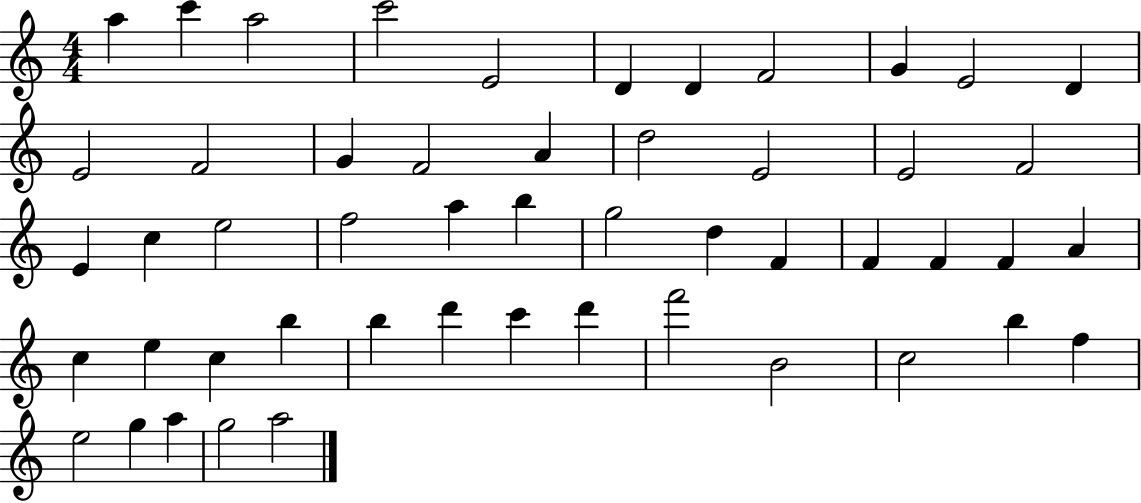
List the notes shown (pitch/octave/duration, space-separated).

A5/q C6/q A5/h C6/h E4/h D4/q D4/q F4/h G4/q E4/h D4/q E4/h F4/h G4/q F4/h A4/q D5/h E4/h E4/h F4/h E4/q C5/q E5/h F5/h A5/q B5/q G5/h D5/q F4/q F4/q F4/q F4/q A4/q C5/q E5/q C5/q B5/q B5/q D6/q C6/q D6/q F6/h B4/h C5/h B5/q F5/q E5/h G5/q A5/q G5/h A5/h